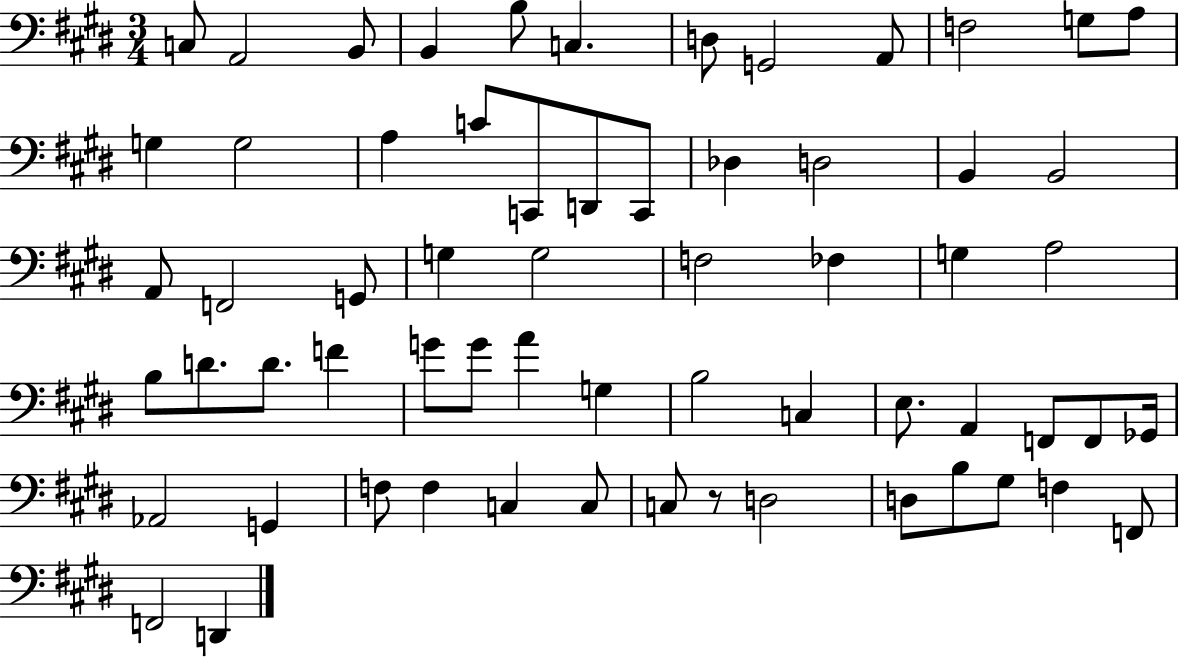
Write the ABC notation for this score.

X:1
T:
M:3/4
L:1/8
K:E clef=bass
=C, A,,4 B,, | B,,2 B, =C,3 | =D, =G,,4 A,, | =F,4 =G, A, |
=G,2 =G,4 | A,2 =C =C,, =D,, =C,, | _D,2 =D,4 | B,,2 B,,4 |
A,, =F,,4 =G,, | =G,2 =G,4 | =F,4 _F,2 | =G,2 A,4 |
B, =D3/2 =D3/2 =F2 | =G =G A2 =G,2 | B,4 =C,2 | E,3/2 A,,2 =F,, =F,, _G,,/2 |
_A,,4 =G,,2 | =F, =F,2 =C,2 =C, | =C, z =D,4 | =D, B, G, =F,2 =F,, |
=F,,4 =D,,2 |]